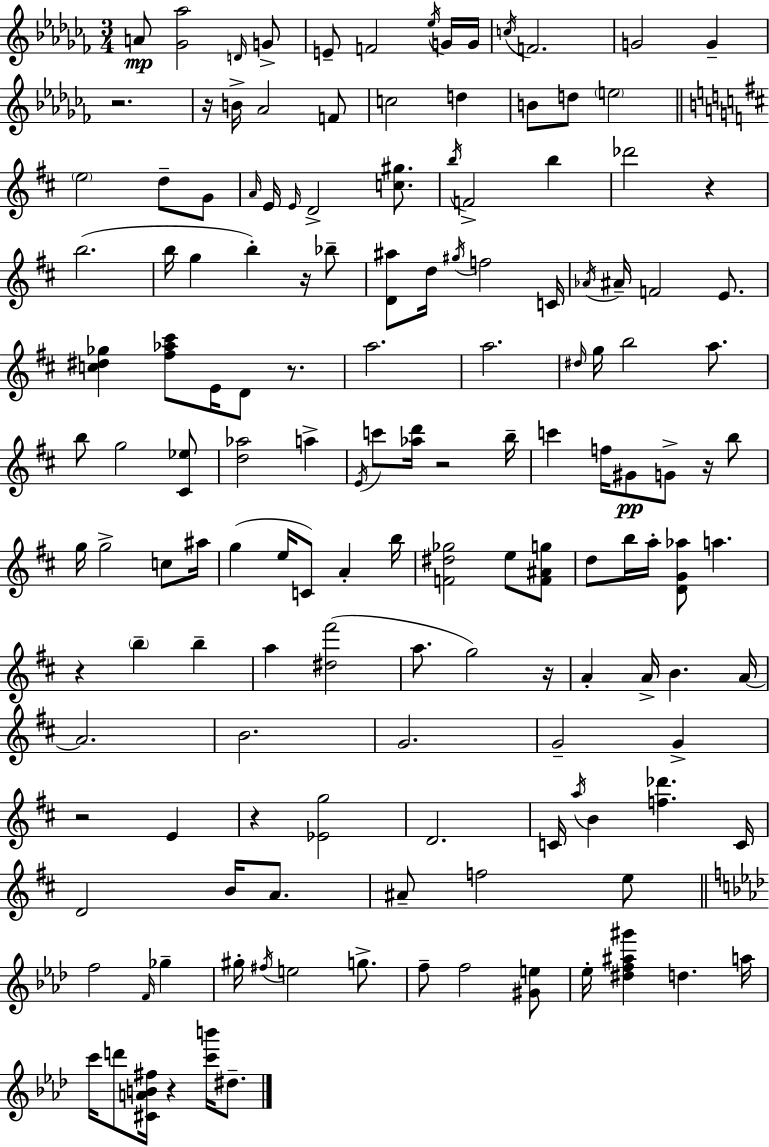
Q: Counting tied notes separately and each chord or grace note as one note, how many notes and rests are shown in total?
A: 148